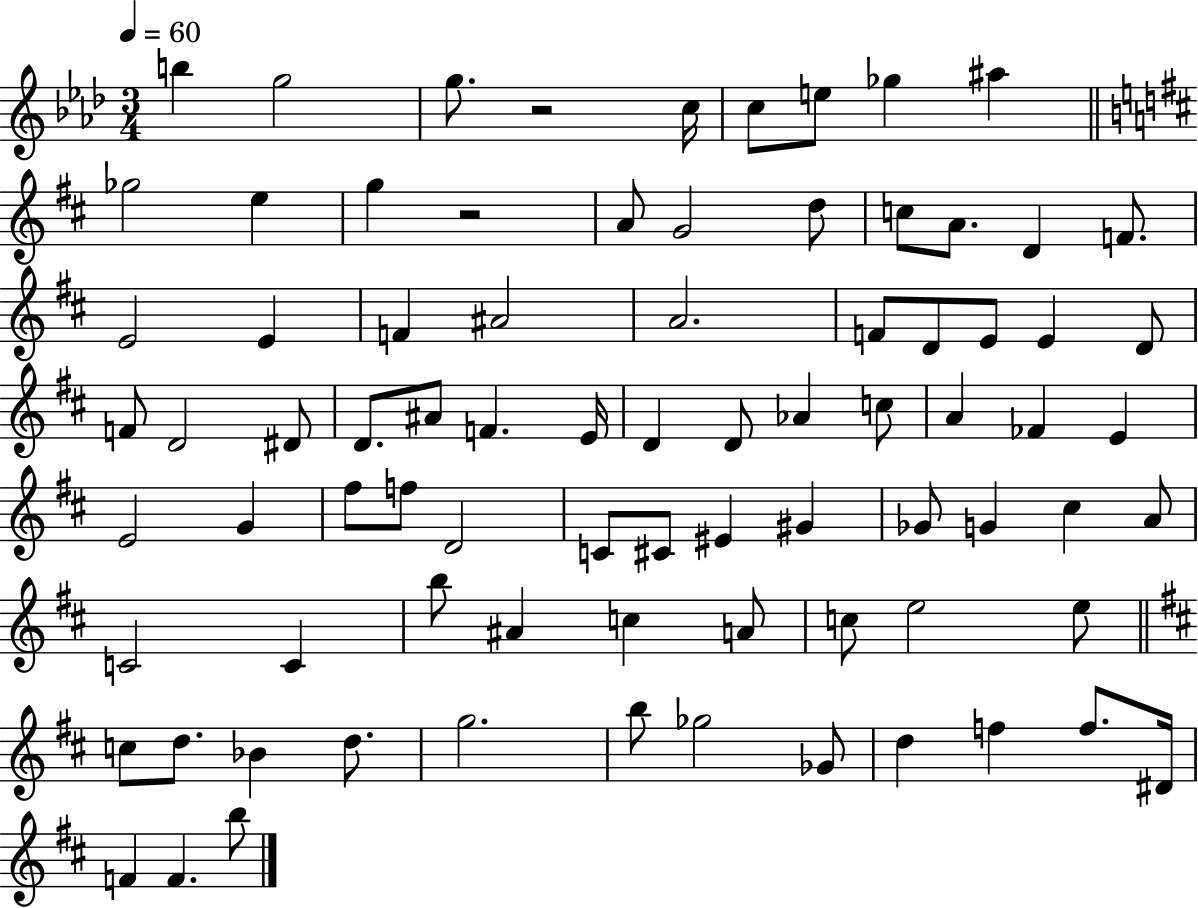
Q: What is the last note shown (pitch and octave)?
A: B5